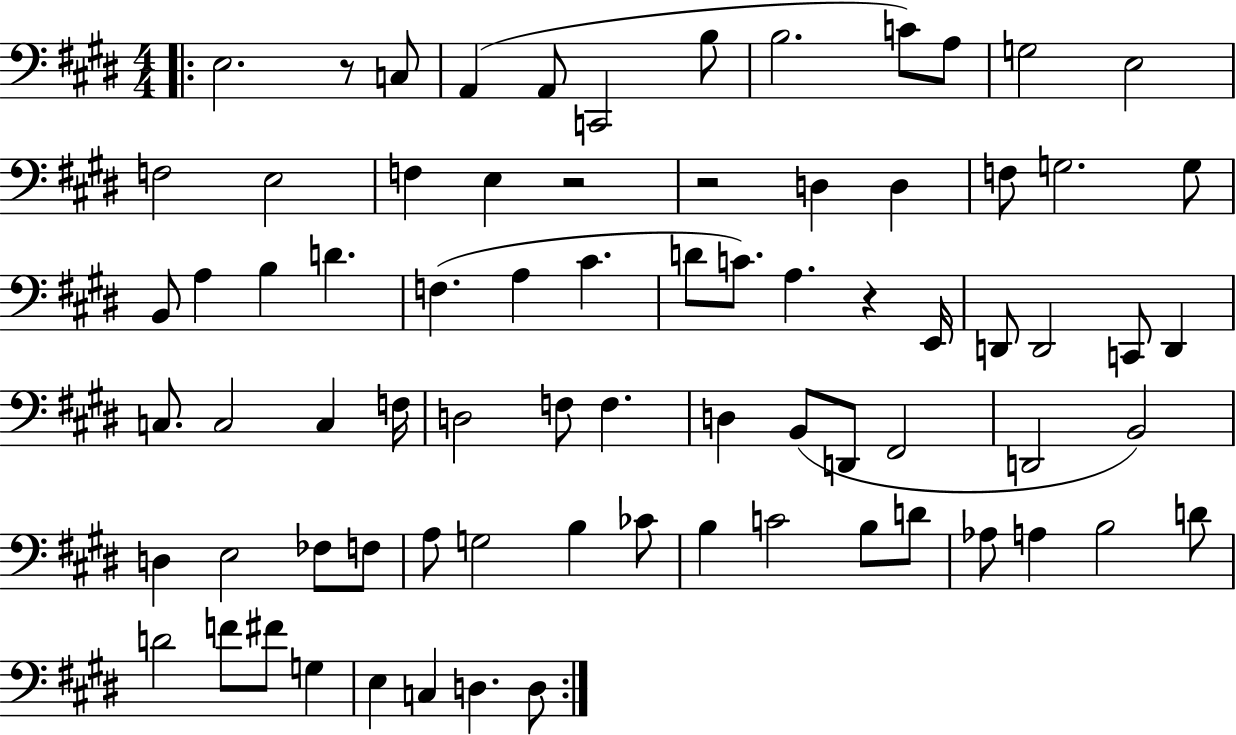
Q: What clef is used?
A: bass